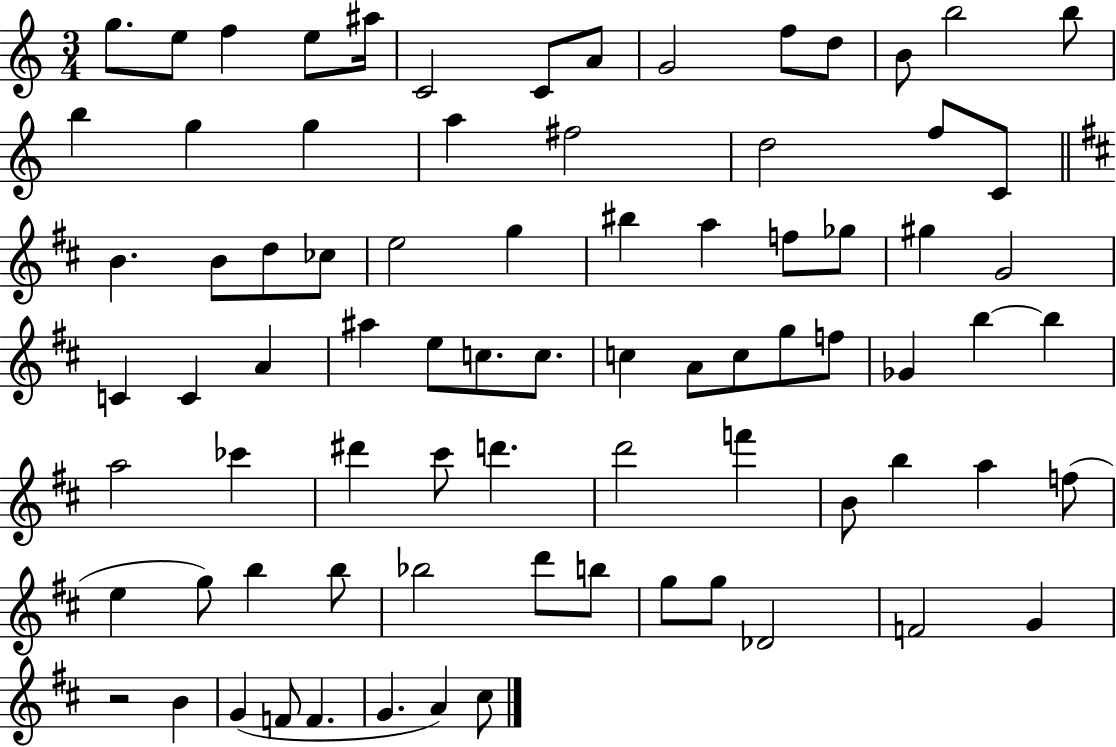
G5/e. E5/e F5/q E5/e A#5/s C4/h C4/e A4/e G4/h F5/e D5/e B4/e B5/h B5/e B5/q G5/q G5/q A5/q F#5/h D5/h F5/e C4/e B4/q. B4/e D5/e Cb5/e E5/h G5/q B#5/q A5/q F5/e Gb5/e G#5/q G4/h C4/q C4/q A4/q A#5/q E5/e C5/e. C5/e. C5/q A4/e C5/e G5/e F5/e Gb4/q B5/q B5/q A5/h Cb6/q D#6/q C#6/e D6/q. D6/h F6/q B4/e B5/q A5/q F5/e E5/q G5/e B5/q B5/e Bb5/h D6/e B5/e G5/e G5/e Db4/h F4/h G4/q R/h B4/q G4/q F4/e F4/q. G4/q. A4/q C#5/e